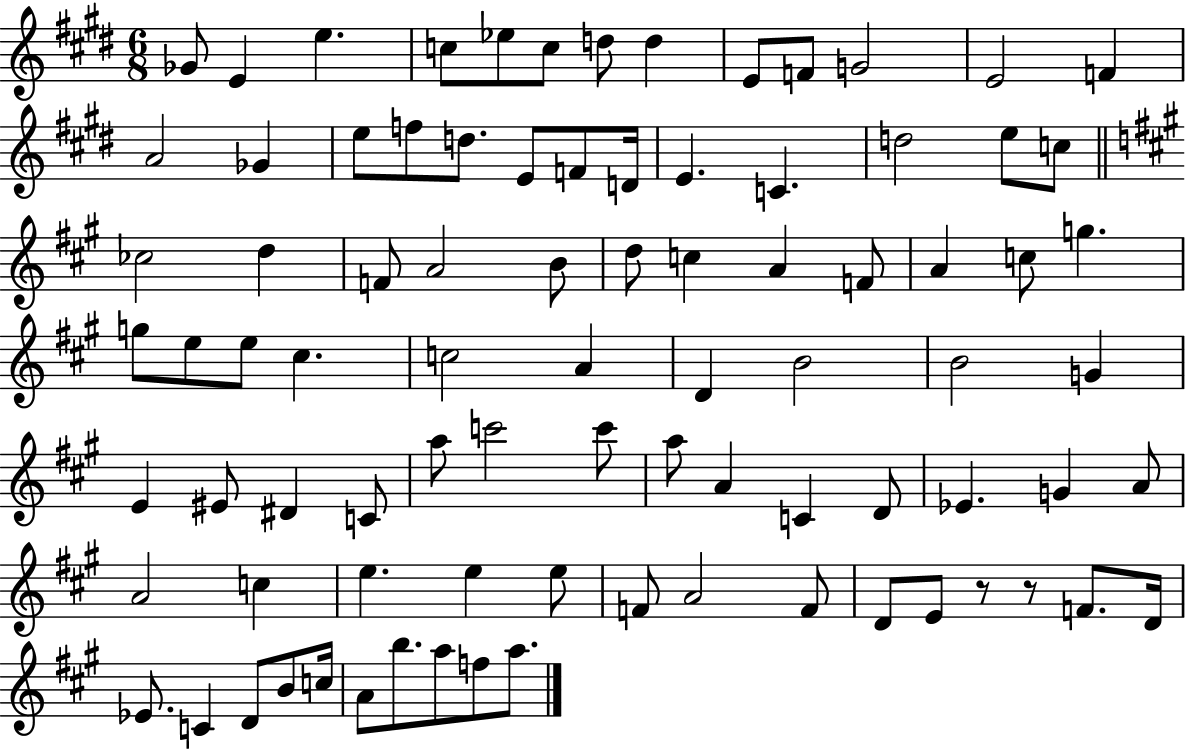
X:1
T:
M:6/8
L:1/8
K:E
_G E2 e3 | =c _e =c =d =d2 | E =F =G4 | E4 =F2 |
A4 _G2 | e =f =d3/2 E =F =D/2 | E3 =C3 | =d4 e =c ||
K:A
_c4 d2 | =F A4 B | d =c2 A2 =F | A2 =c =g3 |
=g e e c3 | =c4 A2 | D2 B4 | B4 =G2 |
E2 ^E ^D2 =C | a =c'4 =c' | a A2 =C2 D | _E3 =G2 A |
A4 =c2 | e3 e2 e | =F A4 =F | D E z z =F3/2 D/2 |
_E3/2 =C2 D B =c/2 | A b3/2 a =f a3/2 |]